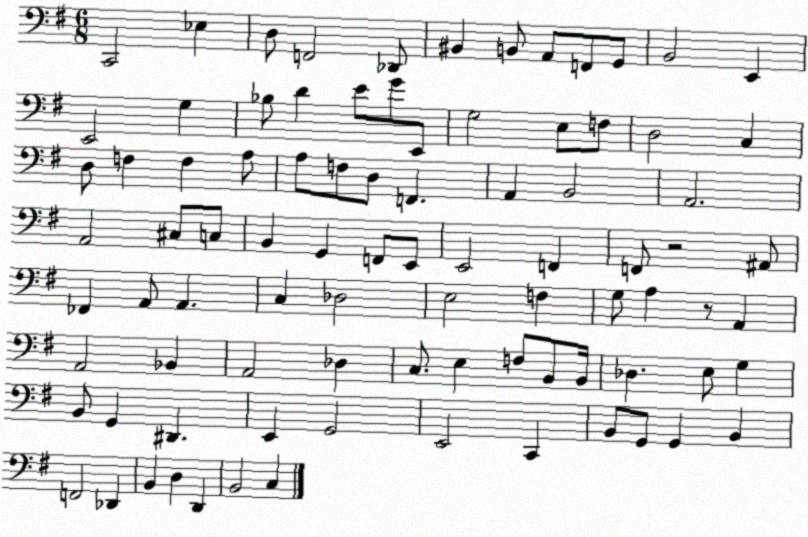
X:1
T:
M:6/8
L:1/8
K:G clef=bass
C,,4 _E,2 | D, =F,,4 _D,, | ^B,,2 =B,, A,, =F,, G,, | B,,4 E,,2 |
E,,4 G,2 | _B, D2 E G E,, | G,4 E, =F, | D,4 C,2 |
D, =F,2 =F,2 A, | A, =F, D, =F,,3 | A,,2 B,,4 | A,,6 |
A,,4 ^C, =C, | B,,2 G,,2 =F,, E,, | E,,4 =F,,2 | =F,, z4 ^A,, |
_F,,2 A,, A,,3 | C,2 _D,4 | E,4 =F,2 | G, A,2 z A,,2 |
A,,4 _B,,2 | A,,4 _D,2 | C,3/2 E,2 =F, B,, B,,/2 | _D,3 E, G,2 |
B,, G,,2 ^D,,3 | E,,2 G,,4 | E,,4 C,,2 | B,, G,, G,,2 B,,2 |
=F,,4 _D,,2 | B,,2 D,2 D,,2 | B,,4 C,2 |]